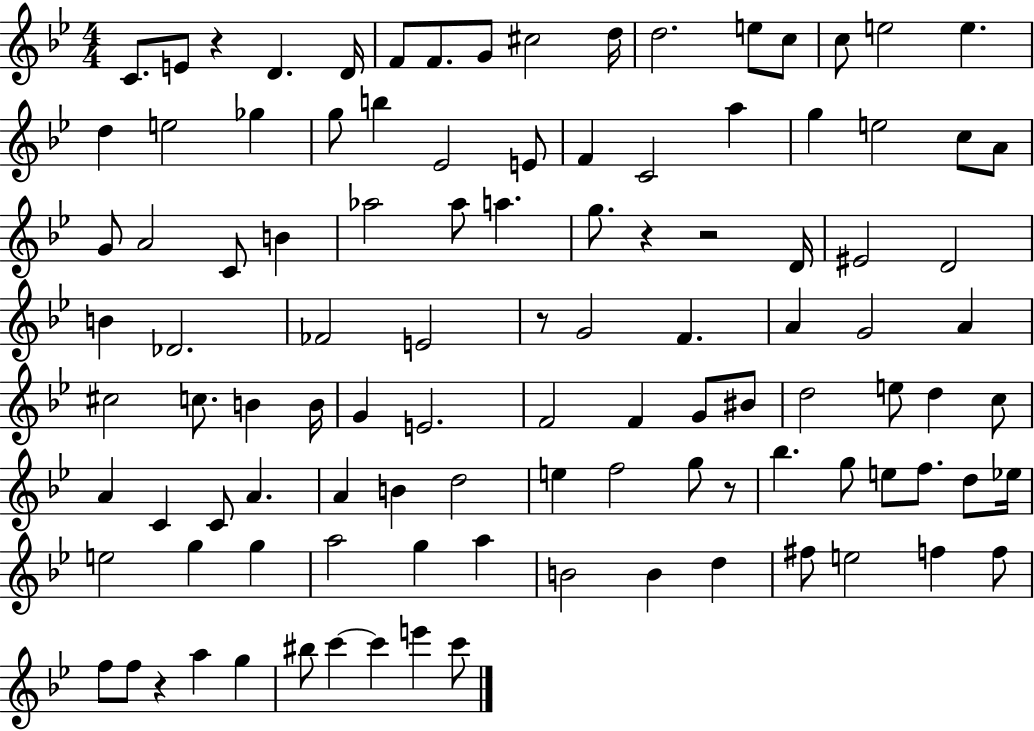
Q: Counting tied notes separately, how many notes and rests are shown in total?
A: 107